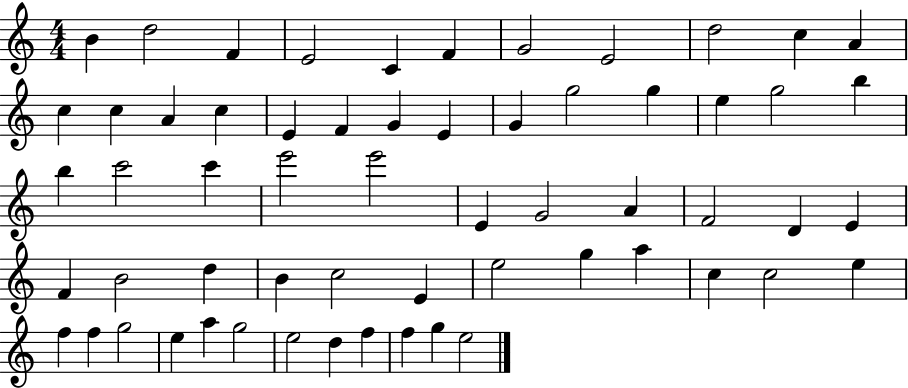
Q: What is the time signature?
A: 4/4